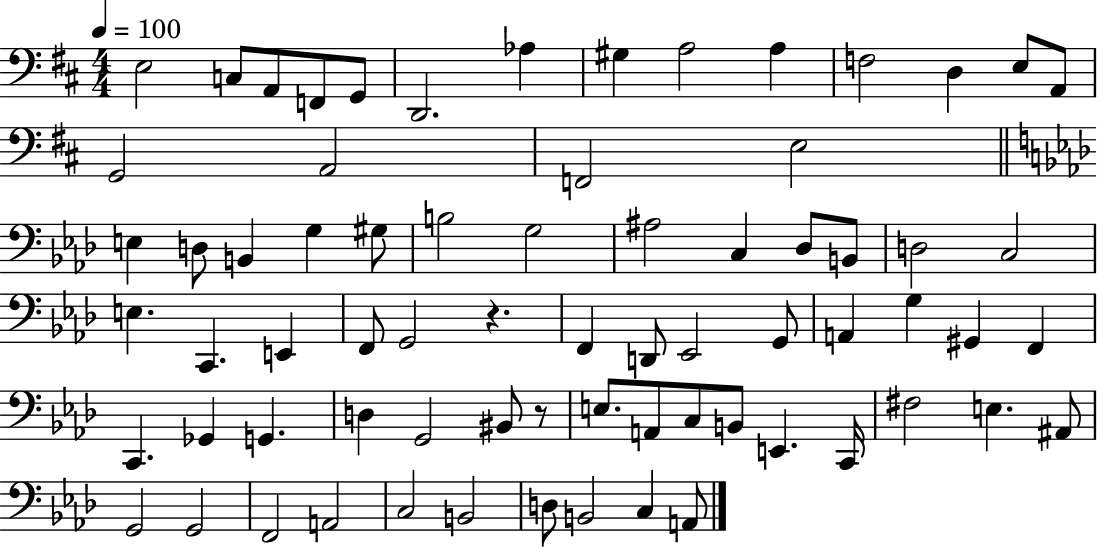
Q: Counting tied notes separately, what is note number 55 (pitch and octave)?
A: E2